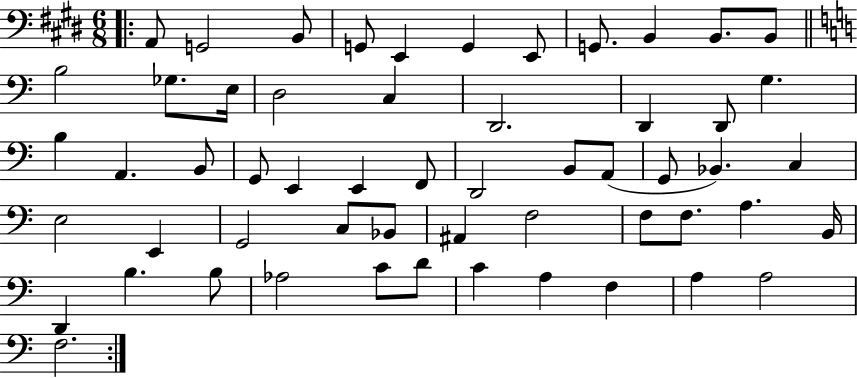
A2/e G2/h B2/e G2/e E2/q G2/q E2/e G2/e. B2/q B2/e. B2/e B3/h Gb3/e. E3/s D3/h C3/q D2/h. D2/q D2/e G3/q. B3/q A2/q. B2/e G2/e E2/q E2/q F2/e D2/h B2/e A2/e G2/e Bb2/q. C3/q E3/h E2/q G2/h C3/e Bb2/e A#2/q F3/h F3/e F3/e. A3/q. B2/s D2/q B3/q. B3/e Ab3/h C4/e D4/e C4/q A3/q F3/q A3/q A3/h F3/h.